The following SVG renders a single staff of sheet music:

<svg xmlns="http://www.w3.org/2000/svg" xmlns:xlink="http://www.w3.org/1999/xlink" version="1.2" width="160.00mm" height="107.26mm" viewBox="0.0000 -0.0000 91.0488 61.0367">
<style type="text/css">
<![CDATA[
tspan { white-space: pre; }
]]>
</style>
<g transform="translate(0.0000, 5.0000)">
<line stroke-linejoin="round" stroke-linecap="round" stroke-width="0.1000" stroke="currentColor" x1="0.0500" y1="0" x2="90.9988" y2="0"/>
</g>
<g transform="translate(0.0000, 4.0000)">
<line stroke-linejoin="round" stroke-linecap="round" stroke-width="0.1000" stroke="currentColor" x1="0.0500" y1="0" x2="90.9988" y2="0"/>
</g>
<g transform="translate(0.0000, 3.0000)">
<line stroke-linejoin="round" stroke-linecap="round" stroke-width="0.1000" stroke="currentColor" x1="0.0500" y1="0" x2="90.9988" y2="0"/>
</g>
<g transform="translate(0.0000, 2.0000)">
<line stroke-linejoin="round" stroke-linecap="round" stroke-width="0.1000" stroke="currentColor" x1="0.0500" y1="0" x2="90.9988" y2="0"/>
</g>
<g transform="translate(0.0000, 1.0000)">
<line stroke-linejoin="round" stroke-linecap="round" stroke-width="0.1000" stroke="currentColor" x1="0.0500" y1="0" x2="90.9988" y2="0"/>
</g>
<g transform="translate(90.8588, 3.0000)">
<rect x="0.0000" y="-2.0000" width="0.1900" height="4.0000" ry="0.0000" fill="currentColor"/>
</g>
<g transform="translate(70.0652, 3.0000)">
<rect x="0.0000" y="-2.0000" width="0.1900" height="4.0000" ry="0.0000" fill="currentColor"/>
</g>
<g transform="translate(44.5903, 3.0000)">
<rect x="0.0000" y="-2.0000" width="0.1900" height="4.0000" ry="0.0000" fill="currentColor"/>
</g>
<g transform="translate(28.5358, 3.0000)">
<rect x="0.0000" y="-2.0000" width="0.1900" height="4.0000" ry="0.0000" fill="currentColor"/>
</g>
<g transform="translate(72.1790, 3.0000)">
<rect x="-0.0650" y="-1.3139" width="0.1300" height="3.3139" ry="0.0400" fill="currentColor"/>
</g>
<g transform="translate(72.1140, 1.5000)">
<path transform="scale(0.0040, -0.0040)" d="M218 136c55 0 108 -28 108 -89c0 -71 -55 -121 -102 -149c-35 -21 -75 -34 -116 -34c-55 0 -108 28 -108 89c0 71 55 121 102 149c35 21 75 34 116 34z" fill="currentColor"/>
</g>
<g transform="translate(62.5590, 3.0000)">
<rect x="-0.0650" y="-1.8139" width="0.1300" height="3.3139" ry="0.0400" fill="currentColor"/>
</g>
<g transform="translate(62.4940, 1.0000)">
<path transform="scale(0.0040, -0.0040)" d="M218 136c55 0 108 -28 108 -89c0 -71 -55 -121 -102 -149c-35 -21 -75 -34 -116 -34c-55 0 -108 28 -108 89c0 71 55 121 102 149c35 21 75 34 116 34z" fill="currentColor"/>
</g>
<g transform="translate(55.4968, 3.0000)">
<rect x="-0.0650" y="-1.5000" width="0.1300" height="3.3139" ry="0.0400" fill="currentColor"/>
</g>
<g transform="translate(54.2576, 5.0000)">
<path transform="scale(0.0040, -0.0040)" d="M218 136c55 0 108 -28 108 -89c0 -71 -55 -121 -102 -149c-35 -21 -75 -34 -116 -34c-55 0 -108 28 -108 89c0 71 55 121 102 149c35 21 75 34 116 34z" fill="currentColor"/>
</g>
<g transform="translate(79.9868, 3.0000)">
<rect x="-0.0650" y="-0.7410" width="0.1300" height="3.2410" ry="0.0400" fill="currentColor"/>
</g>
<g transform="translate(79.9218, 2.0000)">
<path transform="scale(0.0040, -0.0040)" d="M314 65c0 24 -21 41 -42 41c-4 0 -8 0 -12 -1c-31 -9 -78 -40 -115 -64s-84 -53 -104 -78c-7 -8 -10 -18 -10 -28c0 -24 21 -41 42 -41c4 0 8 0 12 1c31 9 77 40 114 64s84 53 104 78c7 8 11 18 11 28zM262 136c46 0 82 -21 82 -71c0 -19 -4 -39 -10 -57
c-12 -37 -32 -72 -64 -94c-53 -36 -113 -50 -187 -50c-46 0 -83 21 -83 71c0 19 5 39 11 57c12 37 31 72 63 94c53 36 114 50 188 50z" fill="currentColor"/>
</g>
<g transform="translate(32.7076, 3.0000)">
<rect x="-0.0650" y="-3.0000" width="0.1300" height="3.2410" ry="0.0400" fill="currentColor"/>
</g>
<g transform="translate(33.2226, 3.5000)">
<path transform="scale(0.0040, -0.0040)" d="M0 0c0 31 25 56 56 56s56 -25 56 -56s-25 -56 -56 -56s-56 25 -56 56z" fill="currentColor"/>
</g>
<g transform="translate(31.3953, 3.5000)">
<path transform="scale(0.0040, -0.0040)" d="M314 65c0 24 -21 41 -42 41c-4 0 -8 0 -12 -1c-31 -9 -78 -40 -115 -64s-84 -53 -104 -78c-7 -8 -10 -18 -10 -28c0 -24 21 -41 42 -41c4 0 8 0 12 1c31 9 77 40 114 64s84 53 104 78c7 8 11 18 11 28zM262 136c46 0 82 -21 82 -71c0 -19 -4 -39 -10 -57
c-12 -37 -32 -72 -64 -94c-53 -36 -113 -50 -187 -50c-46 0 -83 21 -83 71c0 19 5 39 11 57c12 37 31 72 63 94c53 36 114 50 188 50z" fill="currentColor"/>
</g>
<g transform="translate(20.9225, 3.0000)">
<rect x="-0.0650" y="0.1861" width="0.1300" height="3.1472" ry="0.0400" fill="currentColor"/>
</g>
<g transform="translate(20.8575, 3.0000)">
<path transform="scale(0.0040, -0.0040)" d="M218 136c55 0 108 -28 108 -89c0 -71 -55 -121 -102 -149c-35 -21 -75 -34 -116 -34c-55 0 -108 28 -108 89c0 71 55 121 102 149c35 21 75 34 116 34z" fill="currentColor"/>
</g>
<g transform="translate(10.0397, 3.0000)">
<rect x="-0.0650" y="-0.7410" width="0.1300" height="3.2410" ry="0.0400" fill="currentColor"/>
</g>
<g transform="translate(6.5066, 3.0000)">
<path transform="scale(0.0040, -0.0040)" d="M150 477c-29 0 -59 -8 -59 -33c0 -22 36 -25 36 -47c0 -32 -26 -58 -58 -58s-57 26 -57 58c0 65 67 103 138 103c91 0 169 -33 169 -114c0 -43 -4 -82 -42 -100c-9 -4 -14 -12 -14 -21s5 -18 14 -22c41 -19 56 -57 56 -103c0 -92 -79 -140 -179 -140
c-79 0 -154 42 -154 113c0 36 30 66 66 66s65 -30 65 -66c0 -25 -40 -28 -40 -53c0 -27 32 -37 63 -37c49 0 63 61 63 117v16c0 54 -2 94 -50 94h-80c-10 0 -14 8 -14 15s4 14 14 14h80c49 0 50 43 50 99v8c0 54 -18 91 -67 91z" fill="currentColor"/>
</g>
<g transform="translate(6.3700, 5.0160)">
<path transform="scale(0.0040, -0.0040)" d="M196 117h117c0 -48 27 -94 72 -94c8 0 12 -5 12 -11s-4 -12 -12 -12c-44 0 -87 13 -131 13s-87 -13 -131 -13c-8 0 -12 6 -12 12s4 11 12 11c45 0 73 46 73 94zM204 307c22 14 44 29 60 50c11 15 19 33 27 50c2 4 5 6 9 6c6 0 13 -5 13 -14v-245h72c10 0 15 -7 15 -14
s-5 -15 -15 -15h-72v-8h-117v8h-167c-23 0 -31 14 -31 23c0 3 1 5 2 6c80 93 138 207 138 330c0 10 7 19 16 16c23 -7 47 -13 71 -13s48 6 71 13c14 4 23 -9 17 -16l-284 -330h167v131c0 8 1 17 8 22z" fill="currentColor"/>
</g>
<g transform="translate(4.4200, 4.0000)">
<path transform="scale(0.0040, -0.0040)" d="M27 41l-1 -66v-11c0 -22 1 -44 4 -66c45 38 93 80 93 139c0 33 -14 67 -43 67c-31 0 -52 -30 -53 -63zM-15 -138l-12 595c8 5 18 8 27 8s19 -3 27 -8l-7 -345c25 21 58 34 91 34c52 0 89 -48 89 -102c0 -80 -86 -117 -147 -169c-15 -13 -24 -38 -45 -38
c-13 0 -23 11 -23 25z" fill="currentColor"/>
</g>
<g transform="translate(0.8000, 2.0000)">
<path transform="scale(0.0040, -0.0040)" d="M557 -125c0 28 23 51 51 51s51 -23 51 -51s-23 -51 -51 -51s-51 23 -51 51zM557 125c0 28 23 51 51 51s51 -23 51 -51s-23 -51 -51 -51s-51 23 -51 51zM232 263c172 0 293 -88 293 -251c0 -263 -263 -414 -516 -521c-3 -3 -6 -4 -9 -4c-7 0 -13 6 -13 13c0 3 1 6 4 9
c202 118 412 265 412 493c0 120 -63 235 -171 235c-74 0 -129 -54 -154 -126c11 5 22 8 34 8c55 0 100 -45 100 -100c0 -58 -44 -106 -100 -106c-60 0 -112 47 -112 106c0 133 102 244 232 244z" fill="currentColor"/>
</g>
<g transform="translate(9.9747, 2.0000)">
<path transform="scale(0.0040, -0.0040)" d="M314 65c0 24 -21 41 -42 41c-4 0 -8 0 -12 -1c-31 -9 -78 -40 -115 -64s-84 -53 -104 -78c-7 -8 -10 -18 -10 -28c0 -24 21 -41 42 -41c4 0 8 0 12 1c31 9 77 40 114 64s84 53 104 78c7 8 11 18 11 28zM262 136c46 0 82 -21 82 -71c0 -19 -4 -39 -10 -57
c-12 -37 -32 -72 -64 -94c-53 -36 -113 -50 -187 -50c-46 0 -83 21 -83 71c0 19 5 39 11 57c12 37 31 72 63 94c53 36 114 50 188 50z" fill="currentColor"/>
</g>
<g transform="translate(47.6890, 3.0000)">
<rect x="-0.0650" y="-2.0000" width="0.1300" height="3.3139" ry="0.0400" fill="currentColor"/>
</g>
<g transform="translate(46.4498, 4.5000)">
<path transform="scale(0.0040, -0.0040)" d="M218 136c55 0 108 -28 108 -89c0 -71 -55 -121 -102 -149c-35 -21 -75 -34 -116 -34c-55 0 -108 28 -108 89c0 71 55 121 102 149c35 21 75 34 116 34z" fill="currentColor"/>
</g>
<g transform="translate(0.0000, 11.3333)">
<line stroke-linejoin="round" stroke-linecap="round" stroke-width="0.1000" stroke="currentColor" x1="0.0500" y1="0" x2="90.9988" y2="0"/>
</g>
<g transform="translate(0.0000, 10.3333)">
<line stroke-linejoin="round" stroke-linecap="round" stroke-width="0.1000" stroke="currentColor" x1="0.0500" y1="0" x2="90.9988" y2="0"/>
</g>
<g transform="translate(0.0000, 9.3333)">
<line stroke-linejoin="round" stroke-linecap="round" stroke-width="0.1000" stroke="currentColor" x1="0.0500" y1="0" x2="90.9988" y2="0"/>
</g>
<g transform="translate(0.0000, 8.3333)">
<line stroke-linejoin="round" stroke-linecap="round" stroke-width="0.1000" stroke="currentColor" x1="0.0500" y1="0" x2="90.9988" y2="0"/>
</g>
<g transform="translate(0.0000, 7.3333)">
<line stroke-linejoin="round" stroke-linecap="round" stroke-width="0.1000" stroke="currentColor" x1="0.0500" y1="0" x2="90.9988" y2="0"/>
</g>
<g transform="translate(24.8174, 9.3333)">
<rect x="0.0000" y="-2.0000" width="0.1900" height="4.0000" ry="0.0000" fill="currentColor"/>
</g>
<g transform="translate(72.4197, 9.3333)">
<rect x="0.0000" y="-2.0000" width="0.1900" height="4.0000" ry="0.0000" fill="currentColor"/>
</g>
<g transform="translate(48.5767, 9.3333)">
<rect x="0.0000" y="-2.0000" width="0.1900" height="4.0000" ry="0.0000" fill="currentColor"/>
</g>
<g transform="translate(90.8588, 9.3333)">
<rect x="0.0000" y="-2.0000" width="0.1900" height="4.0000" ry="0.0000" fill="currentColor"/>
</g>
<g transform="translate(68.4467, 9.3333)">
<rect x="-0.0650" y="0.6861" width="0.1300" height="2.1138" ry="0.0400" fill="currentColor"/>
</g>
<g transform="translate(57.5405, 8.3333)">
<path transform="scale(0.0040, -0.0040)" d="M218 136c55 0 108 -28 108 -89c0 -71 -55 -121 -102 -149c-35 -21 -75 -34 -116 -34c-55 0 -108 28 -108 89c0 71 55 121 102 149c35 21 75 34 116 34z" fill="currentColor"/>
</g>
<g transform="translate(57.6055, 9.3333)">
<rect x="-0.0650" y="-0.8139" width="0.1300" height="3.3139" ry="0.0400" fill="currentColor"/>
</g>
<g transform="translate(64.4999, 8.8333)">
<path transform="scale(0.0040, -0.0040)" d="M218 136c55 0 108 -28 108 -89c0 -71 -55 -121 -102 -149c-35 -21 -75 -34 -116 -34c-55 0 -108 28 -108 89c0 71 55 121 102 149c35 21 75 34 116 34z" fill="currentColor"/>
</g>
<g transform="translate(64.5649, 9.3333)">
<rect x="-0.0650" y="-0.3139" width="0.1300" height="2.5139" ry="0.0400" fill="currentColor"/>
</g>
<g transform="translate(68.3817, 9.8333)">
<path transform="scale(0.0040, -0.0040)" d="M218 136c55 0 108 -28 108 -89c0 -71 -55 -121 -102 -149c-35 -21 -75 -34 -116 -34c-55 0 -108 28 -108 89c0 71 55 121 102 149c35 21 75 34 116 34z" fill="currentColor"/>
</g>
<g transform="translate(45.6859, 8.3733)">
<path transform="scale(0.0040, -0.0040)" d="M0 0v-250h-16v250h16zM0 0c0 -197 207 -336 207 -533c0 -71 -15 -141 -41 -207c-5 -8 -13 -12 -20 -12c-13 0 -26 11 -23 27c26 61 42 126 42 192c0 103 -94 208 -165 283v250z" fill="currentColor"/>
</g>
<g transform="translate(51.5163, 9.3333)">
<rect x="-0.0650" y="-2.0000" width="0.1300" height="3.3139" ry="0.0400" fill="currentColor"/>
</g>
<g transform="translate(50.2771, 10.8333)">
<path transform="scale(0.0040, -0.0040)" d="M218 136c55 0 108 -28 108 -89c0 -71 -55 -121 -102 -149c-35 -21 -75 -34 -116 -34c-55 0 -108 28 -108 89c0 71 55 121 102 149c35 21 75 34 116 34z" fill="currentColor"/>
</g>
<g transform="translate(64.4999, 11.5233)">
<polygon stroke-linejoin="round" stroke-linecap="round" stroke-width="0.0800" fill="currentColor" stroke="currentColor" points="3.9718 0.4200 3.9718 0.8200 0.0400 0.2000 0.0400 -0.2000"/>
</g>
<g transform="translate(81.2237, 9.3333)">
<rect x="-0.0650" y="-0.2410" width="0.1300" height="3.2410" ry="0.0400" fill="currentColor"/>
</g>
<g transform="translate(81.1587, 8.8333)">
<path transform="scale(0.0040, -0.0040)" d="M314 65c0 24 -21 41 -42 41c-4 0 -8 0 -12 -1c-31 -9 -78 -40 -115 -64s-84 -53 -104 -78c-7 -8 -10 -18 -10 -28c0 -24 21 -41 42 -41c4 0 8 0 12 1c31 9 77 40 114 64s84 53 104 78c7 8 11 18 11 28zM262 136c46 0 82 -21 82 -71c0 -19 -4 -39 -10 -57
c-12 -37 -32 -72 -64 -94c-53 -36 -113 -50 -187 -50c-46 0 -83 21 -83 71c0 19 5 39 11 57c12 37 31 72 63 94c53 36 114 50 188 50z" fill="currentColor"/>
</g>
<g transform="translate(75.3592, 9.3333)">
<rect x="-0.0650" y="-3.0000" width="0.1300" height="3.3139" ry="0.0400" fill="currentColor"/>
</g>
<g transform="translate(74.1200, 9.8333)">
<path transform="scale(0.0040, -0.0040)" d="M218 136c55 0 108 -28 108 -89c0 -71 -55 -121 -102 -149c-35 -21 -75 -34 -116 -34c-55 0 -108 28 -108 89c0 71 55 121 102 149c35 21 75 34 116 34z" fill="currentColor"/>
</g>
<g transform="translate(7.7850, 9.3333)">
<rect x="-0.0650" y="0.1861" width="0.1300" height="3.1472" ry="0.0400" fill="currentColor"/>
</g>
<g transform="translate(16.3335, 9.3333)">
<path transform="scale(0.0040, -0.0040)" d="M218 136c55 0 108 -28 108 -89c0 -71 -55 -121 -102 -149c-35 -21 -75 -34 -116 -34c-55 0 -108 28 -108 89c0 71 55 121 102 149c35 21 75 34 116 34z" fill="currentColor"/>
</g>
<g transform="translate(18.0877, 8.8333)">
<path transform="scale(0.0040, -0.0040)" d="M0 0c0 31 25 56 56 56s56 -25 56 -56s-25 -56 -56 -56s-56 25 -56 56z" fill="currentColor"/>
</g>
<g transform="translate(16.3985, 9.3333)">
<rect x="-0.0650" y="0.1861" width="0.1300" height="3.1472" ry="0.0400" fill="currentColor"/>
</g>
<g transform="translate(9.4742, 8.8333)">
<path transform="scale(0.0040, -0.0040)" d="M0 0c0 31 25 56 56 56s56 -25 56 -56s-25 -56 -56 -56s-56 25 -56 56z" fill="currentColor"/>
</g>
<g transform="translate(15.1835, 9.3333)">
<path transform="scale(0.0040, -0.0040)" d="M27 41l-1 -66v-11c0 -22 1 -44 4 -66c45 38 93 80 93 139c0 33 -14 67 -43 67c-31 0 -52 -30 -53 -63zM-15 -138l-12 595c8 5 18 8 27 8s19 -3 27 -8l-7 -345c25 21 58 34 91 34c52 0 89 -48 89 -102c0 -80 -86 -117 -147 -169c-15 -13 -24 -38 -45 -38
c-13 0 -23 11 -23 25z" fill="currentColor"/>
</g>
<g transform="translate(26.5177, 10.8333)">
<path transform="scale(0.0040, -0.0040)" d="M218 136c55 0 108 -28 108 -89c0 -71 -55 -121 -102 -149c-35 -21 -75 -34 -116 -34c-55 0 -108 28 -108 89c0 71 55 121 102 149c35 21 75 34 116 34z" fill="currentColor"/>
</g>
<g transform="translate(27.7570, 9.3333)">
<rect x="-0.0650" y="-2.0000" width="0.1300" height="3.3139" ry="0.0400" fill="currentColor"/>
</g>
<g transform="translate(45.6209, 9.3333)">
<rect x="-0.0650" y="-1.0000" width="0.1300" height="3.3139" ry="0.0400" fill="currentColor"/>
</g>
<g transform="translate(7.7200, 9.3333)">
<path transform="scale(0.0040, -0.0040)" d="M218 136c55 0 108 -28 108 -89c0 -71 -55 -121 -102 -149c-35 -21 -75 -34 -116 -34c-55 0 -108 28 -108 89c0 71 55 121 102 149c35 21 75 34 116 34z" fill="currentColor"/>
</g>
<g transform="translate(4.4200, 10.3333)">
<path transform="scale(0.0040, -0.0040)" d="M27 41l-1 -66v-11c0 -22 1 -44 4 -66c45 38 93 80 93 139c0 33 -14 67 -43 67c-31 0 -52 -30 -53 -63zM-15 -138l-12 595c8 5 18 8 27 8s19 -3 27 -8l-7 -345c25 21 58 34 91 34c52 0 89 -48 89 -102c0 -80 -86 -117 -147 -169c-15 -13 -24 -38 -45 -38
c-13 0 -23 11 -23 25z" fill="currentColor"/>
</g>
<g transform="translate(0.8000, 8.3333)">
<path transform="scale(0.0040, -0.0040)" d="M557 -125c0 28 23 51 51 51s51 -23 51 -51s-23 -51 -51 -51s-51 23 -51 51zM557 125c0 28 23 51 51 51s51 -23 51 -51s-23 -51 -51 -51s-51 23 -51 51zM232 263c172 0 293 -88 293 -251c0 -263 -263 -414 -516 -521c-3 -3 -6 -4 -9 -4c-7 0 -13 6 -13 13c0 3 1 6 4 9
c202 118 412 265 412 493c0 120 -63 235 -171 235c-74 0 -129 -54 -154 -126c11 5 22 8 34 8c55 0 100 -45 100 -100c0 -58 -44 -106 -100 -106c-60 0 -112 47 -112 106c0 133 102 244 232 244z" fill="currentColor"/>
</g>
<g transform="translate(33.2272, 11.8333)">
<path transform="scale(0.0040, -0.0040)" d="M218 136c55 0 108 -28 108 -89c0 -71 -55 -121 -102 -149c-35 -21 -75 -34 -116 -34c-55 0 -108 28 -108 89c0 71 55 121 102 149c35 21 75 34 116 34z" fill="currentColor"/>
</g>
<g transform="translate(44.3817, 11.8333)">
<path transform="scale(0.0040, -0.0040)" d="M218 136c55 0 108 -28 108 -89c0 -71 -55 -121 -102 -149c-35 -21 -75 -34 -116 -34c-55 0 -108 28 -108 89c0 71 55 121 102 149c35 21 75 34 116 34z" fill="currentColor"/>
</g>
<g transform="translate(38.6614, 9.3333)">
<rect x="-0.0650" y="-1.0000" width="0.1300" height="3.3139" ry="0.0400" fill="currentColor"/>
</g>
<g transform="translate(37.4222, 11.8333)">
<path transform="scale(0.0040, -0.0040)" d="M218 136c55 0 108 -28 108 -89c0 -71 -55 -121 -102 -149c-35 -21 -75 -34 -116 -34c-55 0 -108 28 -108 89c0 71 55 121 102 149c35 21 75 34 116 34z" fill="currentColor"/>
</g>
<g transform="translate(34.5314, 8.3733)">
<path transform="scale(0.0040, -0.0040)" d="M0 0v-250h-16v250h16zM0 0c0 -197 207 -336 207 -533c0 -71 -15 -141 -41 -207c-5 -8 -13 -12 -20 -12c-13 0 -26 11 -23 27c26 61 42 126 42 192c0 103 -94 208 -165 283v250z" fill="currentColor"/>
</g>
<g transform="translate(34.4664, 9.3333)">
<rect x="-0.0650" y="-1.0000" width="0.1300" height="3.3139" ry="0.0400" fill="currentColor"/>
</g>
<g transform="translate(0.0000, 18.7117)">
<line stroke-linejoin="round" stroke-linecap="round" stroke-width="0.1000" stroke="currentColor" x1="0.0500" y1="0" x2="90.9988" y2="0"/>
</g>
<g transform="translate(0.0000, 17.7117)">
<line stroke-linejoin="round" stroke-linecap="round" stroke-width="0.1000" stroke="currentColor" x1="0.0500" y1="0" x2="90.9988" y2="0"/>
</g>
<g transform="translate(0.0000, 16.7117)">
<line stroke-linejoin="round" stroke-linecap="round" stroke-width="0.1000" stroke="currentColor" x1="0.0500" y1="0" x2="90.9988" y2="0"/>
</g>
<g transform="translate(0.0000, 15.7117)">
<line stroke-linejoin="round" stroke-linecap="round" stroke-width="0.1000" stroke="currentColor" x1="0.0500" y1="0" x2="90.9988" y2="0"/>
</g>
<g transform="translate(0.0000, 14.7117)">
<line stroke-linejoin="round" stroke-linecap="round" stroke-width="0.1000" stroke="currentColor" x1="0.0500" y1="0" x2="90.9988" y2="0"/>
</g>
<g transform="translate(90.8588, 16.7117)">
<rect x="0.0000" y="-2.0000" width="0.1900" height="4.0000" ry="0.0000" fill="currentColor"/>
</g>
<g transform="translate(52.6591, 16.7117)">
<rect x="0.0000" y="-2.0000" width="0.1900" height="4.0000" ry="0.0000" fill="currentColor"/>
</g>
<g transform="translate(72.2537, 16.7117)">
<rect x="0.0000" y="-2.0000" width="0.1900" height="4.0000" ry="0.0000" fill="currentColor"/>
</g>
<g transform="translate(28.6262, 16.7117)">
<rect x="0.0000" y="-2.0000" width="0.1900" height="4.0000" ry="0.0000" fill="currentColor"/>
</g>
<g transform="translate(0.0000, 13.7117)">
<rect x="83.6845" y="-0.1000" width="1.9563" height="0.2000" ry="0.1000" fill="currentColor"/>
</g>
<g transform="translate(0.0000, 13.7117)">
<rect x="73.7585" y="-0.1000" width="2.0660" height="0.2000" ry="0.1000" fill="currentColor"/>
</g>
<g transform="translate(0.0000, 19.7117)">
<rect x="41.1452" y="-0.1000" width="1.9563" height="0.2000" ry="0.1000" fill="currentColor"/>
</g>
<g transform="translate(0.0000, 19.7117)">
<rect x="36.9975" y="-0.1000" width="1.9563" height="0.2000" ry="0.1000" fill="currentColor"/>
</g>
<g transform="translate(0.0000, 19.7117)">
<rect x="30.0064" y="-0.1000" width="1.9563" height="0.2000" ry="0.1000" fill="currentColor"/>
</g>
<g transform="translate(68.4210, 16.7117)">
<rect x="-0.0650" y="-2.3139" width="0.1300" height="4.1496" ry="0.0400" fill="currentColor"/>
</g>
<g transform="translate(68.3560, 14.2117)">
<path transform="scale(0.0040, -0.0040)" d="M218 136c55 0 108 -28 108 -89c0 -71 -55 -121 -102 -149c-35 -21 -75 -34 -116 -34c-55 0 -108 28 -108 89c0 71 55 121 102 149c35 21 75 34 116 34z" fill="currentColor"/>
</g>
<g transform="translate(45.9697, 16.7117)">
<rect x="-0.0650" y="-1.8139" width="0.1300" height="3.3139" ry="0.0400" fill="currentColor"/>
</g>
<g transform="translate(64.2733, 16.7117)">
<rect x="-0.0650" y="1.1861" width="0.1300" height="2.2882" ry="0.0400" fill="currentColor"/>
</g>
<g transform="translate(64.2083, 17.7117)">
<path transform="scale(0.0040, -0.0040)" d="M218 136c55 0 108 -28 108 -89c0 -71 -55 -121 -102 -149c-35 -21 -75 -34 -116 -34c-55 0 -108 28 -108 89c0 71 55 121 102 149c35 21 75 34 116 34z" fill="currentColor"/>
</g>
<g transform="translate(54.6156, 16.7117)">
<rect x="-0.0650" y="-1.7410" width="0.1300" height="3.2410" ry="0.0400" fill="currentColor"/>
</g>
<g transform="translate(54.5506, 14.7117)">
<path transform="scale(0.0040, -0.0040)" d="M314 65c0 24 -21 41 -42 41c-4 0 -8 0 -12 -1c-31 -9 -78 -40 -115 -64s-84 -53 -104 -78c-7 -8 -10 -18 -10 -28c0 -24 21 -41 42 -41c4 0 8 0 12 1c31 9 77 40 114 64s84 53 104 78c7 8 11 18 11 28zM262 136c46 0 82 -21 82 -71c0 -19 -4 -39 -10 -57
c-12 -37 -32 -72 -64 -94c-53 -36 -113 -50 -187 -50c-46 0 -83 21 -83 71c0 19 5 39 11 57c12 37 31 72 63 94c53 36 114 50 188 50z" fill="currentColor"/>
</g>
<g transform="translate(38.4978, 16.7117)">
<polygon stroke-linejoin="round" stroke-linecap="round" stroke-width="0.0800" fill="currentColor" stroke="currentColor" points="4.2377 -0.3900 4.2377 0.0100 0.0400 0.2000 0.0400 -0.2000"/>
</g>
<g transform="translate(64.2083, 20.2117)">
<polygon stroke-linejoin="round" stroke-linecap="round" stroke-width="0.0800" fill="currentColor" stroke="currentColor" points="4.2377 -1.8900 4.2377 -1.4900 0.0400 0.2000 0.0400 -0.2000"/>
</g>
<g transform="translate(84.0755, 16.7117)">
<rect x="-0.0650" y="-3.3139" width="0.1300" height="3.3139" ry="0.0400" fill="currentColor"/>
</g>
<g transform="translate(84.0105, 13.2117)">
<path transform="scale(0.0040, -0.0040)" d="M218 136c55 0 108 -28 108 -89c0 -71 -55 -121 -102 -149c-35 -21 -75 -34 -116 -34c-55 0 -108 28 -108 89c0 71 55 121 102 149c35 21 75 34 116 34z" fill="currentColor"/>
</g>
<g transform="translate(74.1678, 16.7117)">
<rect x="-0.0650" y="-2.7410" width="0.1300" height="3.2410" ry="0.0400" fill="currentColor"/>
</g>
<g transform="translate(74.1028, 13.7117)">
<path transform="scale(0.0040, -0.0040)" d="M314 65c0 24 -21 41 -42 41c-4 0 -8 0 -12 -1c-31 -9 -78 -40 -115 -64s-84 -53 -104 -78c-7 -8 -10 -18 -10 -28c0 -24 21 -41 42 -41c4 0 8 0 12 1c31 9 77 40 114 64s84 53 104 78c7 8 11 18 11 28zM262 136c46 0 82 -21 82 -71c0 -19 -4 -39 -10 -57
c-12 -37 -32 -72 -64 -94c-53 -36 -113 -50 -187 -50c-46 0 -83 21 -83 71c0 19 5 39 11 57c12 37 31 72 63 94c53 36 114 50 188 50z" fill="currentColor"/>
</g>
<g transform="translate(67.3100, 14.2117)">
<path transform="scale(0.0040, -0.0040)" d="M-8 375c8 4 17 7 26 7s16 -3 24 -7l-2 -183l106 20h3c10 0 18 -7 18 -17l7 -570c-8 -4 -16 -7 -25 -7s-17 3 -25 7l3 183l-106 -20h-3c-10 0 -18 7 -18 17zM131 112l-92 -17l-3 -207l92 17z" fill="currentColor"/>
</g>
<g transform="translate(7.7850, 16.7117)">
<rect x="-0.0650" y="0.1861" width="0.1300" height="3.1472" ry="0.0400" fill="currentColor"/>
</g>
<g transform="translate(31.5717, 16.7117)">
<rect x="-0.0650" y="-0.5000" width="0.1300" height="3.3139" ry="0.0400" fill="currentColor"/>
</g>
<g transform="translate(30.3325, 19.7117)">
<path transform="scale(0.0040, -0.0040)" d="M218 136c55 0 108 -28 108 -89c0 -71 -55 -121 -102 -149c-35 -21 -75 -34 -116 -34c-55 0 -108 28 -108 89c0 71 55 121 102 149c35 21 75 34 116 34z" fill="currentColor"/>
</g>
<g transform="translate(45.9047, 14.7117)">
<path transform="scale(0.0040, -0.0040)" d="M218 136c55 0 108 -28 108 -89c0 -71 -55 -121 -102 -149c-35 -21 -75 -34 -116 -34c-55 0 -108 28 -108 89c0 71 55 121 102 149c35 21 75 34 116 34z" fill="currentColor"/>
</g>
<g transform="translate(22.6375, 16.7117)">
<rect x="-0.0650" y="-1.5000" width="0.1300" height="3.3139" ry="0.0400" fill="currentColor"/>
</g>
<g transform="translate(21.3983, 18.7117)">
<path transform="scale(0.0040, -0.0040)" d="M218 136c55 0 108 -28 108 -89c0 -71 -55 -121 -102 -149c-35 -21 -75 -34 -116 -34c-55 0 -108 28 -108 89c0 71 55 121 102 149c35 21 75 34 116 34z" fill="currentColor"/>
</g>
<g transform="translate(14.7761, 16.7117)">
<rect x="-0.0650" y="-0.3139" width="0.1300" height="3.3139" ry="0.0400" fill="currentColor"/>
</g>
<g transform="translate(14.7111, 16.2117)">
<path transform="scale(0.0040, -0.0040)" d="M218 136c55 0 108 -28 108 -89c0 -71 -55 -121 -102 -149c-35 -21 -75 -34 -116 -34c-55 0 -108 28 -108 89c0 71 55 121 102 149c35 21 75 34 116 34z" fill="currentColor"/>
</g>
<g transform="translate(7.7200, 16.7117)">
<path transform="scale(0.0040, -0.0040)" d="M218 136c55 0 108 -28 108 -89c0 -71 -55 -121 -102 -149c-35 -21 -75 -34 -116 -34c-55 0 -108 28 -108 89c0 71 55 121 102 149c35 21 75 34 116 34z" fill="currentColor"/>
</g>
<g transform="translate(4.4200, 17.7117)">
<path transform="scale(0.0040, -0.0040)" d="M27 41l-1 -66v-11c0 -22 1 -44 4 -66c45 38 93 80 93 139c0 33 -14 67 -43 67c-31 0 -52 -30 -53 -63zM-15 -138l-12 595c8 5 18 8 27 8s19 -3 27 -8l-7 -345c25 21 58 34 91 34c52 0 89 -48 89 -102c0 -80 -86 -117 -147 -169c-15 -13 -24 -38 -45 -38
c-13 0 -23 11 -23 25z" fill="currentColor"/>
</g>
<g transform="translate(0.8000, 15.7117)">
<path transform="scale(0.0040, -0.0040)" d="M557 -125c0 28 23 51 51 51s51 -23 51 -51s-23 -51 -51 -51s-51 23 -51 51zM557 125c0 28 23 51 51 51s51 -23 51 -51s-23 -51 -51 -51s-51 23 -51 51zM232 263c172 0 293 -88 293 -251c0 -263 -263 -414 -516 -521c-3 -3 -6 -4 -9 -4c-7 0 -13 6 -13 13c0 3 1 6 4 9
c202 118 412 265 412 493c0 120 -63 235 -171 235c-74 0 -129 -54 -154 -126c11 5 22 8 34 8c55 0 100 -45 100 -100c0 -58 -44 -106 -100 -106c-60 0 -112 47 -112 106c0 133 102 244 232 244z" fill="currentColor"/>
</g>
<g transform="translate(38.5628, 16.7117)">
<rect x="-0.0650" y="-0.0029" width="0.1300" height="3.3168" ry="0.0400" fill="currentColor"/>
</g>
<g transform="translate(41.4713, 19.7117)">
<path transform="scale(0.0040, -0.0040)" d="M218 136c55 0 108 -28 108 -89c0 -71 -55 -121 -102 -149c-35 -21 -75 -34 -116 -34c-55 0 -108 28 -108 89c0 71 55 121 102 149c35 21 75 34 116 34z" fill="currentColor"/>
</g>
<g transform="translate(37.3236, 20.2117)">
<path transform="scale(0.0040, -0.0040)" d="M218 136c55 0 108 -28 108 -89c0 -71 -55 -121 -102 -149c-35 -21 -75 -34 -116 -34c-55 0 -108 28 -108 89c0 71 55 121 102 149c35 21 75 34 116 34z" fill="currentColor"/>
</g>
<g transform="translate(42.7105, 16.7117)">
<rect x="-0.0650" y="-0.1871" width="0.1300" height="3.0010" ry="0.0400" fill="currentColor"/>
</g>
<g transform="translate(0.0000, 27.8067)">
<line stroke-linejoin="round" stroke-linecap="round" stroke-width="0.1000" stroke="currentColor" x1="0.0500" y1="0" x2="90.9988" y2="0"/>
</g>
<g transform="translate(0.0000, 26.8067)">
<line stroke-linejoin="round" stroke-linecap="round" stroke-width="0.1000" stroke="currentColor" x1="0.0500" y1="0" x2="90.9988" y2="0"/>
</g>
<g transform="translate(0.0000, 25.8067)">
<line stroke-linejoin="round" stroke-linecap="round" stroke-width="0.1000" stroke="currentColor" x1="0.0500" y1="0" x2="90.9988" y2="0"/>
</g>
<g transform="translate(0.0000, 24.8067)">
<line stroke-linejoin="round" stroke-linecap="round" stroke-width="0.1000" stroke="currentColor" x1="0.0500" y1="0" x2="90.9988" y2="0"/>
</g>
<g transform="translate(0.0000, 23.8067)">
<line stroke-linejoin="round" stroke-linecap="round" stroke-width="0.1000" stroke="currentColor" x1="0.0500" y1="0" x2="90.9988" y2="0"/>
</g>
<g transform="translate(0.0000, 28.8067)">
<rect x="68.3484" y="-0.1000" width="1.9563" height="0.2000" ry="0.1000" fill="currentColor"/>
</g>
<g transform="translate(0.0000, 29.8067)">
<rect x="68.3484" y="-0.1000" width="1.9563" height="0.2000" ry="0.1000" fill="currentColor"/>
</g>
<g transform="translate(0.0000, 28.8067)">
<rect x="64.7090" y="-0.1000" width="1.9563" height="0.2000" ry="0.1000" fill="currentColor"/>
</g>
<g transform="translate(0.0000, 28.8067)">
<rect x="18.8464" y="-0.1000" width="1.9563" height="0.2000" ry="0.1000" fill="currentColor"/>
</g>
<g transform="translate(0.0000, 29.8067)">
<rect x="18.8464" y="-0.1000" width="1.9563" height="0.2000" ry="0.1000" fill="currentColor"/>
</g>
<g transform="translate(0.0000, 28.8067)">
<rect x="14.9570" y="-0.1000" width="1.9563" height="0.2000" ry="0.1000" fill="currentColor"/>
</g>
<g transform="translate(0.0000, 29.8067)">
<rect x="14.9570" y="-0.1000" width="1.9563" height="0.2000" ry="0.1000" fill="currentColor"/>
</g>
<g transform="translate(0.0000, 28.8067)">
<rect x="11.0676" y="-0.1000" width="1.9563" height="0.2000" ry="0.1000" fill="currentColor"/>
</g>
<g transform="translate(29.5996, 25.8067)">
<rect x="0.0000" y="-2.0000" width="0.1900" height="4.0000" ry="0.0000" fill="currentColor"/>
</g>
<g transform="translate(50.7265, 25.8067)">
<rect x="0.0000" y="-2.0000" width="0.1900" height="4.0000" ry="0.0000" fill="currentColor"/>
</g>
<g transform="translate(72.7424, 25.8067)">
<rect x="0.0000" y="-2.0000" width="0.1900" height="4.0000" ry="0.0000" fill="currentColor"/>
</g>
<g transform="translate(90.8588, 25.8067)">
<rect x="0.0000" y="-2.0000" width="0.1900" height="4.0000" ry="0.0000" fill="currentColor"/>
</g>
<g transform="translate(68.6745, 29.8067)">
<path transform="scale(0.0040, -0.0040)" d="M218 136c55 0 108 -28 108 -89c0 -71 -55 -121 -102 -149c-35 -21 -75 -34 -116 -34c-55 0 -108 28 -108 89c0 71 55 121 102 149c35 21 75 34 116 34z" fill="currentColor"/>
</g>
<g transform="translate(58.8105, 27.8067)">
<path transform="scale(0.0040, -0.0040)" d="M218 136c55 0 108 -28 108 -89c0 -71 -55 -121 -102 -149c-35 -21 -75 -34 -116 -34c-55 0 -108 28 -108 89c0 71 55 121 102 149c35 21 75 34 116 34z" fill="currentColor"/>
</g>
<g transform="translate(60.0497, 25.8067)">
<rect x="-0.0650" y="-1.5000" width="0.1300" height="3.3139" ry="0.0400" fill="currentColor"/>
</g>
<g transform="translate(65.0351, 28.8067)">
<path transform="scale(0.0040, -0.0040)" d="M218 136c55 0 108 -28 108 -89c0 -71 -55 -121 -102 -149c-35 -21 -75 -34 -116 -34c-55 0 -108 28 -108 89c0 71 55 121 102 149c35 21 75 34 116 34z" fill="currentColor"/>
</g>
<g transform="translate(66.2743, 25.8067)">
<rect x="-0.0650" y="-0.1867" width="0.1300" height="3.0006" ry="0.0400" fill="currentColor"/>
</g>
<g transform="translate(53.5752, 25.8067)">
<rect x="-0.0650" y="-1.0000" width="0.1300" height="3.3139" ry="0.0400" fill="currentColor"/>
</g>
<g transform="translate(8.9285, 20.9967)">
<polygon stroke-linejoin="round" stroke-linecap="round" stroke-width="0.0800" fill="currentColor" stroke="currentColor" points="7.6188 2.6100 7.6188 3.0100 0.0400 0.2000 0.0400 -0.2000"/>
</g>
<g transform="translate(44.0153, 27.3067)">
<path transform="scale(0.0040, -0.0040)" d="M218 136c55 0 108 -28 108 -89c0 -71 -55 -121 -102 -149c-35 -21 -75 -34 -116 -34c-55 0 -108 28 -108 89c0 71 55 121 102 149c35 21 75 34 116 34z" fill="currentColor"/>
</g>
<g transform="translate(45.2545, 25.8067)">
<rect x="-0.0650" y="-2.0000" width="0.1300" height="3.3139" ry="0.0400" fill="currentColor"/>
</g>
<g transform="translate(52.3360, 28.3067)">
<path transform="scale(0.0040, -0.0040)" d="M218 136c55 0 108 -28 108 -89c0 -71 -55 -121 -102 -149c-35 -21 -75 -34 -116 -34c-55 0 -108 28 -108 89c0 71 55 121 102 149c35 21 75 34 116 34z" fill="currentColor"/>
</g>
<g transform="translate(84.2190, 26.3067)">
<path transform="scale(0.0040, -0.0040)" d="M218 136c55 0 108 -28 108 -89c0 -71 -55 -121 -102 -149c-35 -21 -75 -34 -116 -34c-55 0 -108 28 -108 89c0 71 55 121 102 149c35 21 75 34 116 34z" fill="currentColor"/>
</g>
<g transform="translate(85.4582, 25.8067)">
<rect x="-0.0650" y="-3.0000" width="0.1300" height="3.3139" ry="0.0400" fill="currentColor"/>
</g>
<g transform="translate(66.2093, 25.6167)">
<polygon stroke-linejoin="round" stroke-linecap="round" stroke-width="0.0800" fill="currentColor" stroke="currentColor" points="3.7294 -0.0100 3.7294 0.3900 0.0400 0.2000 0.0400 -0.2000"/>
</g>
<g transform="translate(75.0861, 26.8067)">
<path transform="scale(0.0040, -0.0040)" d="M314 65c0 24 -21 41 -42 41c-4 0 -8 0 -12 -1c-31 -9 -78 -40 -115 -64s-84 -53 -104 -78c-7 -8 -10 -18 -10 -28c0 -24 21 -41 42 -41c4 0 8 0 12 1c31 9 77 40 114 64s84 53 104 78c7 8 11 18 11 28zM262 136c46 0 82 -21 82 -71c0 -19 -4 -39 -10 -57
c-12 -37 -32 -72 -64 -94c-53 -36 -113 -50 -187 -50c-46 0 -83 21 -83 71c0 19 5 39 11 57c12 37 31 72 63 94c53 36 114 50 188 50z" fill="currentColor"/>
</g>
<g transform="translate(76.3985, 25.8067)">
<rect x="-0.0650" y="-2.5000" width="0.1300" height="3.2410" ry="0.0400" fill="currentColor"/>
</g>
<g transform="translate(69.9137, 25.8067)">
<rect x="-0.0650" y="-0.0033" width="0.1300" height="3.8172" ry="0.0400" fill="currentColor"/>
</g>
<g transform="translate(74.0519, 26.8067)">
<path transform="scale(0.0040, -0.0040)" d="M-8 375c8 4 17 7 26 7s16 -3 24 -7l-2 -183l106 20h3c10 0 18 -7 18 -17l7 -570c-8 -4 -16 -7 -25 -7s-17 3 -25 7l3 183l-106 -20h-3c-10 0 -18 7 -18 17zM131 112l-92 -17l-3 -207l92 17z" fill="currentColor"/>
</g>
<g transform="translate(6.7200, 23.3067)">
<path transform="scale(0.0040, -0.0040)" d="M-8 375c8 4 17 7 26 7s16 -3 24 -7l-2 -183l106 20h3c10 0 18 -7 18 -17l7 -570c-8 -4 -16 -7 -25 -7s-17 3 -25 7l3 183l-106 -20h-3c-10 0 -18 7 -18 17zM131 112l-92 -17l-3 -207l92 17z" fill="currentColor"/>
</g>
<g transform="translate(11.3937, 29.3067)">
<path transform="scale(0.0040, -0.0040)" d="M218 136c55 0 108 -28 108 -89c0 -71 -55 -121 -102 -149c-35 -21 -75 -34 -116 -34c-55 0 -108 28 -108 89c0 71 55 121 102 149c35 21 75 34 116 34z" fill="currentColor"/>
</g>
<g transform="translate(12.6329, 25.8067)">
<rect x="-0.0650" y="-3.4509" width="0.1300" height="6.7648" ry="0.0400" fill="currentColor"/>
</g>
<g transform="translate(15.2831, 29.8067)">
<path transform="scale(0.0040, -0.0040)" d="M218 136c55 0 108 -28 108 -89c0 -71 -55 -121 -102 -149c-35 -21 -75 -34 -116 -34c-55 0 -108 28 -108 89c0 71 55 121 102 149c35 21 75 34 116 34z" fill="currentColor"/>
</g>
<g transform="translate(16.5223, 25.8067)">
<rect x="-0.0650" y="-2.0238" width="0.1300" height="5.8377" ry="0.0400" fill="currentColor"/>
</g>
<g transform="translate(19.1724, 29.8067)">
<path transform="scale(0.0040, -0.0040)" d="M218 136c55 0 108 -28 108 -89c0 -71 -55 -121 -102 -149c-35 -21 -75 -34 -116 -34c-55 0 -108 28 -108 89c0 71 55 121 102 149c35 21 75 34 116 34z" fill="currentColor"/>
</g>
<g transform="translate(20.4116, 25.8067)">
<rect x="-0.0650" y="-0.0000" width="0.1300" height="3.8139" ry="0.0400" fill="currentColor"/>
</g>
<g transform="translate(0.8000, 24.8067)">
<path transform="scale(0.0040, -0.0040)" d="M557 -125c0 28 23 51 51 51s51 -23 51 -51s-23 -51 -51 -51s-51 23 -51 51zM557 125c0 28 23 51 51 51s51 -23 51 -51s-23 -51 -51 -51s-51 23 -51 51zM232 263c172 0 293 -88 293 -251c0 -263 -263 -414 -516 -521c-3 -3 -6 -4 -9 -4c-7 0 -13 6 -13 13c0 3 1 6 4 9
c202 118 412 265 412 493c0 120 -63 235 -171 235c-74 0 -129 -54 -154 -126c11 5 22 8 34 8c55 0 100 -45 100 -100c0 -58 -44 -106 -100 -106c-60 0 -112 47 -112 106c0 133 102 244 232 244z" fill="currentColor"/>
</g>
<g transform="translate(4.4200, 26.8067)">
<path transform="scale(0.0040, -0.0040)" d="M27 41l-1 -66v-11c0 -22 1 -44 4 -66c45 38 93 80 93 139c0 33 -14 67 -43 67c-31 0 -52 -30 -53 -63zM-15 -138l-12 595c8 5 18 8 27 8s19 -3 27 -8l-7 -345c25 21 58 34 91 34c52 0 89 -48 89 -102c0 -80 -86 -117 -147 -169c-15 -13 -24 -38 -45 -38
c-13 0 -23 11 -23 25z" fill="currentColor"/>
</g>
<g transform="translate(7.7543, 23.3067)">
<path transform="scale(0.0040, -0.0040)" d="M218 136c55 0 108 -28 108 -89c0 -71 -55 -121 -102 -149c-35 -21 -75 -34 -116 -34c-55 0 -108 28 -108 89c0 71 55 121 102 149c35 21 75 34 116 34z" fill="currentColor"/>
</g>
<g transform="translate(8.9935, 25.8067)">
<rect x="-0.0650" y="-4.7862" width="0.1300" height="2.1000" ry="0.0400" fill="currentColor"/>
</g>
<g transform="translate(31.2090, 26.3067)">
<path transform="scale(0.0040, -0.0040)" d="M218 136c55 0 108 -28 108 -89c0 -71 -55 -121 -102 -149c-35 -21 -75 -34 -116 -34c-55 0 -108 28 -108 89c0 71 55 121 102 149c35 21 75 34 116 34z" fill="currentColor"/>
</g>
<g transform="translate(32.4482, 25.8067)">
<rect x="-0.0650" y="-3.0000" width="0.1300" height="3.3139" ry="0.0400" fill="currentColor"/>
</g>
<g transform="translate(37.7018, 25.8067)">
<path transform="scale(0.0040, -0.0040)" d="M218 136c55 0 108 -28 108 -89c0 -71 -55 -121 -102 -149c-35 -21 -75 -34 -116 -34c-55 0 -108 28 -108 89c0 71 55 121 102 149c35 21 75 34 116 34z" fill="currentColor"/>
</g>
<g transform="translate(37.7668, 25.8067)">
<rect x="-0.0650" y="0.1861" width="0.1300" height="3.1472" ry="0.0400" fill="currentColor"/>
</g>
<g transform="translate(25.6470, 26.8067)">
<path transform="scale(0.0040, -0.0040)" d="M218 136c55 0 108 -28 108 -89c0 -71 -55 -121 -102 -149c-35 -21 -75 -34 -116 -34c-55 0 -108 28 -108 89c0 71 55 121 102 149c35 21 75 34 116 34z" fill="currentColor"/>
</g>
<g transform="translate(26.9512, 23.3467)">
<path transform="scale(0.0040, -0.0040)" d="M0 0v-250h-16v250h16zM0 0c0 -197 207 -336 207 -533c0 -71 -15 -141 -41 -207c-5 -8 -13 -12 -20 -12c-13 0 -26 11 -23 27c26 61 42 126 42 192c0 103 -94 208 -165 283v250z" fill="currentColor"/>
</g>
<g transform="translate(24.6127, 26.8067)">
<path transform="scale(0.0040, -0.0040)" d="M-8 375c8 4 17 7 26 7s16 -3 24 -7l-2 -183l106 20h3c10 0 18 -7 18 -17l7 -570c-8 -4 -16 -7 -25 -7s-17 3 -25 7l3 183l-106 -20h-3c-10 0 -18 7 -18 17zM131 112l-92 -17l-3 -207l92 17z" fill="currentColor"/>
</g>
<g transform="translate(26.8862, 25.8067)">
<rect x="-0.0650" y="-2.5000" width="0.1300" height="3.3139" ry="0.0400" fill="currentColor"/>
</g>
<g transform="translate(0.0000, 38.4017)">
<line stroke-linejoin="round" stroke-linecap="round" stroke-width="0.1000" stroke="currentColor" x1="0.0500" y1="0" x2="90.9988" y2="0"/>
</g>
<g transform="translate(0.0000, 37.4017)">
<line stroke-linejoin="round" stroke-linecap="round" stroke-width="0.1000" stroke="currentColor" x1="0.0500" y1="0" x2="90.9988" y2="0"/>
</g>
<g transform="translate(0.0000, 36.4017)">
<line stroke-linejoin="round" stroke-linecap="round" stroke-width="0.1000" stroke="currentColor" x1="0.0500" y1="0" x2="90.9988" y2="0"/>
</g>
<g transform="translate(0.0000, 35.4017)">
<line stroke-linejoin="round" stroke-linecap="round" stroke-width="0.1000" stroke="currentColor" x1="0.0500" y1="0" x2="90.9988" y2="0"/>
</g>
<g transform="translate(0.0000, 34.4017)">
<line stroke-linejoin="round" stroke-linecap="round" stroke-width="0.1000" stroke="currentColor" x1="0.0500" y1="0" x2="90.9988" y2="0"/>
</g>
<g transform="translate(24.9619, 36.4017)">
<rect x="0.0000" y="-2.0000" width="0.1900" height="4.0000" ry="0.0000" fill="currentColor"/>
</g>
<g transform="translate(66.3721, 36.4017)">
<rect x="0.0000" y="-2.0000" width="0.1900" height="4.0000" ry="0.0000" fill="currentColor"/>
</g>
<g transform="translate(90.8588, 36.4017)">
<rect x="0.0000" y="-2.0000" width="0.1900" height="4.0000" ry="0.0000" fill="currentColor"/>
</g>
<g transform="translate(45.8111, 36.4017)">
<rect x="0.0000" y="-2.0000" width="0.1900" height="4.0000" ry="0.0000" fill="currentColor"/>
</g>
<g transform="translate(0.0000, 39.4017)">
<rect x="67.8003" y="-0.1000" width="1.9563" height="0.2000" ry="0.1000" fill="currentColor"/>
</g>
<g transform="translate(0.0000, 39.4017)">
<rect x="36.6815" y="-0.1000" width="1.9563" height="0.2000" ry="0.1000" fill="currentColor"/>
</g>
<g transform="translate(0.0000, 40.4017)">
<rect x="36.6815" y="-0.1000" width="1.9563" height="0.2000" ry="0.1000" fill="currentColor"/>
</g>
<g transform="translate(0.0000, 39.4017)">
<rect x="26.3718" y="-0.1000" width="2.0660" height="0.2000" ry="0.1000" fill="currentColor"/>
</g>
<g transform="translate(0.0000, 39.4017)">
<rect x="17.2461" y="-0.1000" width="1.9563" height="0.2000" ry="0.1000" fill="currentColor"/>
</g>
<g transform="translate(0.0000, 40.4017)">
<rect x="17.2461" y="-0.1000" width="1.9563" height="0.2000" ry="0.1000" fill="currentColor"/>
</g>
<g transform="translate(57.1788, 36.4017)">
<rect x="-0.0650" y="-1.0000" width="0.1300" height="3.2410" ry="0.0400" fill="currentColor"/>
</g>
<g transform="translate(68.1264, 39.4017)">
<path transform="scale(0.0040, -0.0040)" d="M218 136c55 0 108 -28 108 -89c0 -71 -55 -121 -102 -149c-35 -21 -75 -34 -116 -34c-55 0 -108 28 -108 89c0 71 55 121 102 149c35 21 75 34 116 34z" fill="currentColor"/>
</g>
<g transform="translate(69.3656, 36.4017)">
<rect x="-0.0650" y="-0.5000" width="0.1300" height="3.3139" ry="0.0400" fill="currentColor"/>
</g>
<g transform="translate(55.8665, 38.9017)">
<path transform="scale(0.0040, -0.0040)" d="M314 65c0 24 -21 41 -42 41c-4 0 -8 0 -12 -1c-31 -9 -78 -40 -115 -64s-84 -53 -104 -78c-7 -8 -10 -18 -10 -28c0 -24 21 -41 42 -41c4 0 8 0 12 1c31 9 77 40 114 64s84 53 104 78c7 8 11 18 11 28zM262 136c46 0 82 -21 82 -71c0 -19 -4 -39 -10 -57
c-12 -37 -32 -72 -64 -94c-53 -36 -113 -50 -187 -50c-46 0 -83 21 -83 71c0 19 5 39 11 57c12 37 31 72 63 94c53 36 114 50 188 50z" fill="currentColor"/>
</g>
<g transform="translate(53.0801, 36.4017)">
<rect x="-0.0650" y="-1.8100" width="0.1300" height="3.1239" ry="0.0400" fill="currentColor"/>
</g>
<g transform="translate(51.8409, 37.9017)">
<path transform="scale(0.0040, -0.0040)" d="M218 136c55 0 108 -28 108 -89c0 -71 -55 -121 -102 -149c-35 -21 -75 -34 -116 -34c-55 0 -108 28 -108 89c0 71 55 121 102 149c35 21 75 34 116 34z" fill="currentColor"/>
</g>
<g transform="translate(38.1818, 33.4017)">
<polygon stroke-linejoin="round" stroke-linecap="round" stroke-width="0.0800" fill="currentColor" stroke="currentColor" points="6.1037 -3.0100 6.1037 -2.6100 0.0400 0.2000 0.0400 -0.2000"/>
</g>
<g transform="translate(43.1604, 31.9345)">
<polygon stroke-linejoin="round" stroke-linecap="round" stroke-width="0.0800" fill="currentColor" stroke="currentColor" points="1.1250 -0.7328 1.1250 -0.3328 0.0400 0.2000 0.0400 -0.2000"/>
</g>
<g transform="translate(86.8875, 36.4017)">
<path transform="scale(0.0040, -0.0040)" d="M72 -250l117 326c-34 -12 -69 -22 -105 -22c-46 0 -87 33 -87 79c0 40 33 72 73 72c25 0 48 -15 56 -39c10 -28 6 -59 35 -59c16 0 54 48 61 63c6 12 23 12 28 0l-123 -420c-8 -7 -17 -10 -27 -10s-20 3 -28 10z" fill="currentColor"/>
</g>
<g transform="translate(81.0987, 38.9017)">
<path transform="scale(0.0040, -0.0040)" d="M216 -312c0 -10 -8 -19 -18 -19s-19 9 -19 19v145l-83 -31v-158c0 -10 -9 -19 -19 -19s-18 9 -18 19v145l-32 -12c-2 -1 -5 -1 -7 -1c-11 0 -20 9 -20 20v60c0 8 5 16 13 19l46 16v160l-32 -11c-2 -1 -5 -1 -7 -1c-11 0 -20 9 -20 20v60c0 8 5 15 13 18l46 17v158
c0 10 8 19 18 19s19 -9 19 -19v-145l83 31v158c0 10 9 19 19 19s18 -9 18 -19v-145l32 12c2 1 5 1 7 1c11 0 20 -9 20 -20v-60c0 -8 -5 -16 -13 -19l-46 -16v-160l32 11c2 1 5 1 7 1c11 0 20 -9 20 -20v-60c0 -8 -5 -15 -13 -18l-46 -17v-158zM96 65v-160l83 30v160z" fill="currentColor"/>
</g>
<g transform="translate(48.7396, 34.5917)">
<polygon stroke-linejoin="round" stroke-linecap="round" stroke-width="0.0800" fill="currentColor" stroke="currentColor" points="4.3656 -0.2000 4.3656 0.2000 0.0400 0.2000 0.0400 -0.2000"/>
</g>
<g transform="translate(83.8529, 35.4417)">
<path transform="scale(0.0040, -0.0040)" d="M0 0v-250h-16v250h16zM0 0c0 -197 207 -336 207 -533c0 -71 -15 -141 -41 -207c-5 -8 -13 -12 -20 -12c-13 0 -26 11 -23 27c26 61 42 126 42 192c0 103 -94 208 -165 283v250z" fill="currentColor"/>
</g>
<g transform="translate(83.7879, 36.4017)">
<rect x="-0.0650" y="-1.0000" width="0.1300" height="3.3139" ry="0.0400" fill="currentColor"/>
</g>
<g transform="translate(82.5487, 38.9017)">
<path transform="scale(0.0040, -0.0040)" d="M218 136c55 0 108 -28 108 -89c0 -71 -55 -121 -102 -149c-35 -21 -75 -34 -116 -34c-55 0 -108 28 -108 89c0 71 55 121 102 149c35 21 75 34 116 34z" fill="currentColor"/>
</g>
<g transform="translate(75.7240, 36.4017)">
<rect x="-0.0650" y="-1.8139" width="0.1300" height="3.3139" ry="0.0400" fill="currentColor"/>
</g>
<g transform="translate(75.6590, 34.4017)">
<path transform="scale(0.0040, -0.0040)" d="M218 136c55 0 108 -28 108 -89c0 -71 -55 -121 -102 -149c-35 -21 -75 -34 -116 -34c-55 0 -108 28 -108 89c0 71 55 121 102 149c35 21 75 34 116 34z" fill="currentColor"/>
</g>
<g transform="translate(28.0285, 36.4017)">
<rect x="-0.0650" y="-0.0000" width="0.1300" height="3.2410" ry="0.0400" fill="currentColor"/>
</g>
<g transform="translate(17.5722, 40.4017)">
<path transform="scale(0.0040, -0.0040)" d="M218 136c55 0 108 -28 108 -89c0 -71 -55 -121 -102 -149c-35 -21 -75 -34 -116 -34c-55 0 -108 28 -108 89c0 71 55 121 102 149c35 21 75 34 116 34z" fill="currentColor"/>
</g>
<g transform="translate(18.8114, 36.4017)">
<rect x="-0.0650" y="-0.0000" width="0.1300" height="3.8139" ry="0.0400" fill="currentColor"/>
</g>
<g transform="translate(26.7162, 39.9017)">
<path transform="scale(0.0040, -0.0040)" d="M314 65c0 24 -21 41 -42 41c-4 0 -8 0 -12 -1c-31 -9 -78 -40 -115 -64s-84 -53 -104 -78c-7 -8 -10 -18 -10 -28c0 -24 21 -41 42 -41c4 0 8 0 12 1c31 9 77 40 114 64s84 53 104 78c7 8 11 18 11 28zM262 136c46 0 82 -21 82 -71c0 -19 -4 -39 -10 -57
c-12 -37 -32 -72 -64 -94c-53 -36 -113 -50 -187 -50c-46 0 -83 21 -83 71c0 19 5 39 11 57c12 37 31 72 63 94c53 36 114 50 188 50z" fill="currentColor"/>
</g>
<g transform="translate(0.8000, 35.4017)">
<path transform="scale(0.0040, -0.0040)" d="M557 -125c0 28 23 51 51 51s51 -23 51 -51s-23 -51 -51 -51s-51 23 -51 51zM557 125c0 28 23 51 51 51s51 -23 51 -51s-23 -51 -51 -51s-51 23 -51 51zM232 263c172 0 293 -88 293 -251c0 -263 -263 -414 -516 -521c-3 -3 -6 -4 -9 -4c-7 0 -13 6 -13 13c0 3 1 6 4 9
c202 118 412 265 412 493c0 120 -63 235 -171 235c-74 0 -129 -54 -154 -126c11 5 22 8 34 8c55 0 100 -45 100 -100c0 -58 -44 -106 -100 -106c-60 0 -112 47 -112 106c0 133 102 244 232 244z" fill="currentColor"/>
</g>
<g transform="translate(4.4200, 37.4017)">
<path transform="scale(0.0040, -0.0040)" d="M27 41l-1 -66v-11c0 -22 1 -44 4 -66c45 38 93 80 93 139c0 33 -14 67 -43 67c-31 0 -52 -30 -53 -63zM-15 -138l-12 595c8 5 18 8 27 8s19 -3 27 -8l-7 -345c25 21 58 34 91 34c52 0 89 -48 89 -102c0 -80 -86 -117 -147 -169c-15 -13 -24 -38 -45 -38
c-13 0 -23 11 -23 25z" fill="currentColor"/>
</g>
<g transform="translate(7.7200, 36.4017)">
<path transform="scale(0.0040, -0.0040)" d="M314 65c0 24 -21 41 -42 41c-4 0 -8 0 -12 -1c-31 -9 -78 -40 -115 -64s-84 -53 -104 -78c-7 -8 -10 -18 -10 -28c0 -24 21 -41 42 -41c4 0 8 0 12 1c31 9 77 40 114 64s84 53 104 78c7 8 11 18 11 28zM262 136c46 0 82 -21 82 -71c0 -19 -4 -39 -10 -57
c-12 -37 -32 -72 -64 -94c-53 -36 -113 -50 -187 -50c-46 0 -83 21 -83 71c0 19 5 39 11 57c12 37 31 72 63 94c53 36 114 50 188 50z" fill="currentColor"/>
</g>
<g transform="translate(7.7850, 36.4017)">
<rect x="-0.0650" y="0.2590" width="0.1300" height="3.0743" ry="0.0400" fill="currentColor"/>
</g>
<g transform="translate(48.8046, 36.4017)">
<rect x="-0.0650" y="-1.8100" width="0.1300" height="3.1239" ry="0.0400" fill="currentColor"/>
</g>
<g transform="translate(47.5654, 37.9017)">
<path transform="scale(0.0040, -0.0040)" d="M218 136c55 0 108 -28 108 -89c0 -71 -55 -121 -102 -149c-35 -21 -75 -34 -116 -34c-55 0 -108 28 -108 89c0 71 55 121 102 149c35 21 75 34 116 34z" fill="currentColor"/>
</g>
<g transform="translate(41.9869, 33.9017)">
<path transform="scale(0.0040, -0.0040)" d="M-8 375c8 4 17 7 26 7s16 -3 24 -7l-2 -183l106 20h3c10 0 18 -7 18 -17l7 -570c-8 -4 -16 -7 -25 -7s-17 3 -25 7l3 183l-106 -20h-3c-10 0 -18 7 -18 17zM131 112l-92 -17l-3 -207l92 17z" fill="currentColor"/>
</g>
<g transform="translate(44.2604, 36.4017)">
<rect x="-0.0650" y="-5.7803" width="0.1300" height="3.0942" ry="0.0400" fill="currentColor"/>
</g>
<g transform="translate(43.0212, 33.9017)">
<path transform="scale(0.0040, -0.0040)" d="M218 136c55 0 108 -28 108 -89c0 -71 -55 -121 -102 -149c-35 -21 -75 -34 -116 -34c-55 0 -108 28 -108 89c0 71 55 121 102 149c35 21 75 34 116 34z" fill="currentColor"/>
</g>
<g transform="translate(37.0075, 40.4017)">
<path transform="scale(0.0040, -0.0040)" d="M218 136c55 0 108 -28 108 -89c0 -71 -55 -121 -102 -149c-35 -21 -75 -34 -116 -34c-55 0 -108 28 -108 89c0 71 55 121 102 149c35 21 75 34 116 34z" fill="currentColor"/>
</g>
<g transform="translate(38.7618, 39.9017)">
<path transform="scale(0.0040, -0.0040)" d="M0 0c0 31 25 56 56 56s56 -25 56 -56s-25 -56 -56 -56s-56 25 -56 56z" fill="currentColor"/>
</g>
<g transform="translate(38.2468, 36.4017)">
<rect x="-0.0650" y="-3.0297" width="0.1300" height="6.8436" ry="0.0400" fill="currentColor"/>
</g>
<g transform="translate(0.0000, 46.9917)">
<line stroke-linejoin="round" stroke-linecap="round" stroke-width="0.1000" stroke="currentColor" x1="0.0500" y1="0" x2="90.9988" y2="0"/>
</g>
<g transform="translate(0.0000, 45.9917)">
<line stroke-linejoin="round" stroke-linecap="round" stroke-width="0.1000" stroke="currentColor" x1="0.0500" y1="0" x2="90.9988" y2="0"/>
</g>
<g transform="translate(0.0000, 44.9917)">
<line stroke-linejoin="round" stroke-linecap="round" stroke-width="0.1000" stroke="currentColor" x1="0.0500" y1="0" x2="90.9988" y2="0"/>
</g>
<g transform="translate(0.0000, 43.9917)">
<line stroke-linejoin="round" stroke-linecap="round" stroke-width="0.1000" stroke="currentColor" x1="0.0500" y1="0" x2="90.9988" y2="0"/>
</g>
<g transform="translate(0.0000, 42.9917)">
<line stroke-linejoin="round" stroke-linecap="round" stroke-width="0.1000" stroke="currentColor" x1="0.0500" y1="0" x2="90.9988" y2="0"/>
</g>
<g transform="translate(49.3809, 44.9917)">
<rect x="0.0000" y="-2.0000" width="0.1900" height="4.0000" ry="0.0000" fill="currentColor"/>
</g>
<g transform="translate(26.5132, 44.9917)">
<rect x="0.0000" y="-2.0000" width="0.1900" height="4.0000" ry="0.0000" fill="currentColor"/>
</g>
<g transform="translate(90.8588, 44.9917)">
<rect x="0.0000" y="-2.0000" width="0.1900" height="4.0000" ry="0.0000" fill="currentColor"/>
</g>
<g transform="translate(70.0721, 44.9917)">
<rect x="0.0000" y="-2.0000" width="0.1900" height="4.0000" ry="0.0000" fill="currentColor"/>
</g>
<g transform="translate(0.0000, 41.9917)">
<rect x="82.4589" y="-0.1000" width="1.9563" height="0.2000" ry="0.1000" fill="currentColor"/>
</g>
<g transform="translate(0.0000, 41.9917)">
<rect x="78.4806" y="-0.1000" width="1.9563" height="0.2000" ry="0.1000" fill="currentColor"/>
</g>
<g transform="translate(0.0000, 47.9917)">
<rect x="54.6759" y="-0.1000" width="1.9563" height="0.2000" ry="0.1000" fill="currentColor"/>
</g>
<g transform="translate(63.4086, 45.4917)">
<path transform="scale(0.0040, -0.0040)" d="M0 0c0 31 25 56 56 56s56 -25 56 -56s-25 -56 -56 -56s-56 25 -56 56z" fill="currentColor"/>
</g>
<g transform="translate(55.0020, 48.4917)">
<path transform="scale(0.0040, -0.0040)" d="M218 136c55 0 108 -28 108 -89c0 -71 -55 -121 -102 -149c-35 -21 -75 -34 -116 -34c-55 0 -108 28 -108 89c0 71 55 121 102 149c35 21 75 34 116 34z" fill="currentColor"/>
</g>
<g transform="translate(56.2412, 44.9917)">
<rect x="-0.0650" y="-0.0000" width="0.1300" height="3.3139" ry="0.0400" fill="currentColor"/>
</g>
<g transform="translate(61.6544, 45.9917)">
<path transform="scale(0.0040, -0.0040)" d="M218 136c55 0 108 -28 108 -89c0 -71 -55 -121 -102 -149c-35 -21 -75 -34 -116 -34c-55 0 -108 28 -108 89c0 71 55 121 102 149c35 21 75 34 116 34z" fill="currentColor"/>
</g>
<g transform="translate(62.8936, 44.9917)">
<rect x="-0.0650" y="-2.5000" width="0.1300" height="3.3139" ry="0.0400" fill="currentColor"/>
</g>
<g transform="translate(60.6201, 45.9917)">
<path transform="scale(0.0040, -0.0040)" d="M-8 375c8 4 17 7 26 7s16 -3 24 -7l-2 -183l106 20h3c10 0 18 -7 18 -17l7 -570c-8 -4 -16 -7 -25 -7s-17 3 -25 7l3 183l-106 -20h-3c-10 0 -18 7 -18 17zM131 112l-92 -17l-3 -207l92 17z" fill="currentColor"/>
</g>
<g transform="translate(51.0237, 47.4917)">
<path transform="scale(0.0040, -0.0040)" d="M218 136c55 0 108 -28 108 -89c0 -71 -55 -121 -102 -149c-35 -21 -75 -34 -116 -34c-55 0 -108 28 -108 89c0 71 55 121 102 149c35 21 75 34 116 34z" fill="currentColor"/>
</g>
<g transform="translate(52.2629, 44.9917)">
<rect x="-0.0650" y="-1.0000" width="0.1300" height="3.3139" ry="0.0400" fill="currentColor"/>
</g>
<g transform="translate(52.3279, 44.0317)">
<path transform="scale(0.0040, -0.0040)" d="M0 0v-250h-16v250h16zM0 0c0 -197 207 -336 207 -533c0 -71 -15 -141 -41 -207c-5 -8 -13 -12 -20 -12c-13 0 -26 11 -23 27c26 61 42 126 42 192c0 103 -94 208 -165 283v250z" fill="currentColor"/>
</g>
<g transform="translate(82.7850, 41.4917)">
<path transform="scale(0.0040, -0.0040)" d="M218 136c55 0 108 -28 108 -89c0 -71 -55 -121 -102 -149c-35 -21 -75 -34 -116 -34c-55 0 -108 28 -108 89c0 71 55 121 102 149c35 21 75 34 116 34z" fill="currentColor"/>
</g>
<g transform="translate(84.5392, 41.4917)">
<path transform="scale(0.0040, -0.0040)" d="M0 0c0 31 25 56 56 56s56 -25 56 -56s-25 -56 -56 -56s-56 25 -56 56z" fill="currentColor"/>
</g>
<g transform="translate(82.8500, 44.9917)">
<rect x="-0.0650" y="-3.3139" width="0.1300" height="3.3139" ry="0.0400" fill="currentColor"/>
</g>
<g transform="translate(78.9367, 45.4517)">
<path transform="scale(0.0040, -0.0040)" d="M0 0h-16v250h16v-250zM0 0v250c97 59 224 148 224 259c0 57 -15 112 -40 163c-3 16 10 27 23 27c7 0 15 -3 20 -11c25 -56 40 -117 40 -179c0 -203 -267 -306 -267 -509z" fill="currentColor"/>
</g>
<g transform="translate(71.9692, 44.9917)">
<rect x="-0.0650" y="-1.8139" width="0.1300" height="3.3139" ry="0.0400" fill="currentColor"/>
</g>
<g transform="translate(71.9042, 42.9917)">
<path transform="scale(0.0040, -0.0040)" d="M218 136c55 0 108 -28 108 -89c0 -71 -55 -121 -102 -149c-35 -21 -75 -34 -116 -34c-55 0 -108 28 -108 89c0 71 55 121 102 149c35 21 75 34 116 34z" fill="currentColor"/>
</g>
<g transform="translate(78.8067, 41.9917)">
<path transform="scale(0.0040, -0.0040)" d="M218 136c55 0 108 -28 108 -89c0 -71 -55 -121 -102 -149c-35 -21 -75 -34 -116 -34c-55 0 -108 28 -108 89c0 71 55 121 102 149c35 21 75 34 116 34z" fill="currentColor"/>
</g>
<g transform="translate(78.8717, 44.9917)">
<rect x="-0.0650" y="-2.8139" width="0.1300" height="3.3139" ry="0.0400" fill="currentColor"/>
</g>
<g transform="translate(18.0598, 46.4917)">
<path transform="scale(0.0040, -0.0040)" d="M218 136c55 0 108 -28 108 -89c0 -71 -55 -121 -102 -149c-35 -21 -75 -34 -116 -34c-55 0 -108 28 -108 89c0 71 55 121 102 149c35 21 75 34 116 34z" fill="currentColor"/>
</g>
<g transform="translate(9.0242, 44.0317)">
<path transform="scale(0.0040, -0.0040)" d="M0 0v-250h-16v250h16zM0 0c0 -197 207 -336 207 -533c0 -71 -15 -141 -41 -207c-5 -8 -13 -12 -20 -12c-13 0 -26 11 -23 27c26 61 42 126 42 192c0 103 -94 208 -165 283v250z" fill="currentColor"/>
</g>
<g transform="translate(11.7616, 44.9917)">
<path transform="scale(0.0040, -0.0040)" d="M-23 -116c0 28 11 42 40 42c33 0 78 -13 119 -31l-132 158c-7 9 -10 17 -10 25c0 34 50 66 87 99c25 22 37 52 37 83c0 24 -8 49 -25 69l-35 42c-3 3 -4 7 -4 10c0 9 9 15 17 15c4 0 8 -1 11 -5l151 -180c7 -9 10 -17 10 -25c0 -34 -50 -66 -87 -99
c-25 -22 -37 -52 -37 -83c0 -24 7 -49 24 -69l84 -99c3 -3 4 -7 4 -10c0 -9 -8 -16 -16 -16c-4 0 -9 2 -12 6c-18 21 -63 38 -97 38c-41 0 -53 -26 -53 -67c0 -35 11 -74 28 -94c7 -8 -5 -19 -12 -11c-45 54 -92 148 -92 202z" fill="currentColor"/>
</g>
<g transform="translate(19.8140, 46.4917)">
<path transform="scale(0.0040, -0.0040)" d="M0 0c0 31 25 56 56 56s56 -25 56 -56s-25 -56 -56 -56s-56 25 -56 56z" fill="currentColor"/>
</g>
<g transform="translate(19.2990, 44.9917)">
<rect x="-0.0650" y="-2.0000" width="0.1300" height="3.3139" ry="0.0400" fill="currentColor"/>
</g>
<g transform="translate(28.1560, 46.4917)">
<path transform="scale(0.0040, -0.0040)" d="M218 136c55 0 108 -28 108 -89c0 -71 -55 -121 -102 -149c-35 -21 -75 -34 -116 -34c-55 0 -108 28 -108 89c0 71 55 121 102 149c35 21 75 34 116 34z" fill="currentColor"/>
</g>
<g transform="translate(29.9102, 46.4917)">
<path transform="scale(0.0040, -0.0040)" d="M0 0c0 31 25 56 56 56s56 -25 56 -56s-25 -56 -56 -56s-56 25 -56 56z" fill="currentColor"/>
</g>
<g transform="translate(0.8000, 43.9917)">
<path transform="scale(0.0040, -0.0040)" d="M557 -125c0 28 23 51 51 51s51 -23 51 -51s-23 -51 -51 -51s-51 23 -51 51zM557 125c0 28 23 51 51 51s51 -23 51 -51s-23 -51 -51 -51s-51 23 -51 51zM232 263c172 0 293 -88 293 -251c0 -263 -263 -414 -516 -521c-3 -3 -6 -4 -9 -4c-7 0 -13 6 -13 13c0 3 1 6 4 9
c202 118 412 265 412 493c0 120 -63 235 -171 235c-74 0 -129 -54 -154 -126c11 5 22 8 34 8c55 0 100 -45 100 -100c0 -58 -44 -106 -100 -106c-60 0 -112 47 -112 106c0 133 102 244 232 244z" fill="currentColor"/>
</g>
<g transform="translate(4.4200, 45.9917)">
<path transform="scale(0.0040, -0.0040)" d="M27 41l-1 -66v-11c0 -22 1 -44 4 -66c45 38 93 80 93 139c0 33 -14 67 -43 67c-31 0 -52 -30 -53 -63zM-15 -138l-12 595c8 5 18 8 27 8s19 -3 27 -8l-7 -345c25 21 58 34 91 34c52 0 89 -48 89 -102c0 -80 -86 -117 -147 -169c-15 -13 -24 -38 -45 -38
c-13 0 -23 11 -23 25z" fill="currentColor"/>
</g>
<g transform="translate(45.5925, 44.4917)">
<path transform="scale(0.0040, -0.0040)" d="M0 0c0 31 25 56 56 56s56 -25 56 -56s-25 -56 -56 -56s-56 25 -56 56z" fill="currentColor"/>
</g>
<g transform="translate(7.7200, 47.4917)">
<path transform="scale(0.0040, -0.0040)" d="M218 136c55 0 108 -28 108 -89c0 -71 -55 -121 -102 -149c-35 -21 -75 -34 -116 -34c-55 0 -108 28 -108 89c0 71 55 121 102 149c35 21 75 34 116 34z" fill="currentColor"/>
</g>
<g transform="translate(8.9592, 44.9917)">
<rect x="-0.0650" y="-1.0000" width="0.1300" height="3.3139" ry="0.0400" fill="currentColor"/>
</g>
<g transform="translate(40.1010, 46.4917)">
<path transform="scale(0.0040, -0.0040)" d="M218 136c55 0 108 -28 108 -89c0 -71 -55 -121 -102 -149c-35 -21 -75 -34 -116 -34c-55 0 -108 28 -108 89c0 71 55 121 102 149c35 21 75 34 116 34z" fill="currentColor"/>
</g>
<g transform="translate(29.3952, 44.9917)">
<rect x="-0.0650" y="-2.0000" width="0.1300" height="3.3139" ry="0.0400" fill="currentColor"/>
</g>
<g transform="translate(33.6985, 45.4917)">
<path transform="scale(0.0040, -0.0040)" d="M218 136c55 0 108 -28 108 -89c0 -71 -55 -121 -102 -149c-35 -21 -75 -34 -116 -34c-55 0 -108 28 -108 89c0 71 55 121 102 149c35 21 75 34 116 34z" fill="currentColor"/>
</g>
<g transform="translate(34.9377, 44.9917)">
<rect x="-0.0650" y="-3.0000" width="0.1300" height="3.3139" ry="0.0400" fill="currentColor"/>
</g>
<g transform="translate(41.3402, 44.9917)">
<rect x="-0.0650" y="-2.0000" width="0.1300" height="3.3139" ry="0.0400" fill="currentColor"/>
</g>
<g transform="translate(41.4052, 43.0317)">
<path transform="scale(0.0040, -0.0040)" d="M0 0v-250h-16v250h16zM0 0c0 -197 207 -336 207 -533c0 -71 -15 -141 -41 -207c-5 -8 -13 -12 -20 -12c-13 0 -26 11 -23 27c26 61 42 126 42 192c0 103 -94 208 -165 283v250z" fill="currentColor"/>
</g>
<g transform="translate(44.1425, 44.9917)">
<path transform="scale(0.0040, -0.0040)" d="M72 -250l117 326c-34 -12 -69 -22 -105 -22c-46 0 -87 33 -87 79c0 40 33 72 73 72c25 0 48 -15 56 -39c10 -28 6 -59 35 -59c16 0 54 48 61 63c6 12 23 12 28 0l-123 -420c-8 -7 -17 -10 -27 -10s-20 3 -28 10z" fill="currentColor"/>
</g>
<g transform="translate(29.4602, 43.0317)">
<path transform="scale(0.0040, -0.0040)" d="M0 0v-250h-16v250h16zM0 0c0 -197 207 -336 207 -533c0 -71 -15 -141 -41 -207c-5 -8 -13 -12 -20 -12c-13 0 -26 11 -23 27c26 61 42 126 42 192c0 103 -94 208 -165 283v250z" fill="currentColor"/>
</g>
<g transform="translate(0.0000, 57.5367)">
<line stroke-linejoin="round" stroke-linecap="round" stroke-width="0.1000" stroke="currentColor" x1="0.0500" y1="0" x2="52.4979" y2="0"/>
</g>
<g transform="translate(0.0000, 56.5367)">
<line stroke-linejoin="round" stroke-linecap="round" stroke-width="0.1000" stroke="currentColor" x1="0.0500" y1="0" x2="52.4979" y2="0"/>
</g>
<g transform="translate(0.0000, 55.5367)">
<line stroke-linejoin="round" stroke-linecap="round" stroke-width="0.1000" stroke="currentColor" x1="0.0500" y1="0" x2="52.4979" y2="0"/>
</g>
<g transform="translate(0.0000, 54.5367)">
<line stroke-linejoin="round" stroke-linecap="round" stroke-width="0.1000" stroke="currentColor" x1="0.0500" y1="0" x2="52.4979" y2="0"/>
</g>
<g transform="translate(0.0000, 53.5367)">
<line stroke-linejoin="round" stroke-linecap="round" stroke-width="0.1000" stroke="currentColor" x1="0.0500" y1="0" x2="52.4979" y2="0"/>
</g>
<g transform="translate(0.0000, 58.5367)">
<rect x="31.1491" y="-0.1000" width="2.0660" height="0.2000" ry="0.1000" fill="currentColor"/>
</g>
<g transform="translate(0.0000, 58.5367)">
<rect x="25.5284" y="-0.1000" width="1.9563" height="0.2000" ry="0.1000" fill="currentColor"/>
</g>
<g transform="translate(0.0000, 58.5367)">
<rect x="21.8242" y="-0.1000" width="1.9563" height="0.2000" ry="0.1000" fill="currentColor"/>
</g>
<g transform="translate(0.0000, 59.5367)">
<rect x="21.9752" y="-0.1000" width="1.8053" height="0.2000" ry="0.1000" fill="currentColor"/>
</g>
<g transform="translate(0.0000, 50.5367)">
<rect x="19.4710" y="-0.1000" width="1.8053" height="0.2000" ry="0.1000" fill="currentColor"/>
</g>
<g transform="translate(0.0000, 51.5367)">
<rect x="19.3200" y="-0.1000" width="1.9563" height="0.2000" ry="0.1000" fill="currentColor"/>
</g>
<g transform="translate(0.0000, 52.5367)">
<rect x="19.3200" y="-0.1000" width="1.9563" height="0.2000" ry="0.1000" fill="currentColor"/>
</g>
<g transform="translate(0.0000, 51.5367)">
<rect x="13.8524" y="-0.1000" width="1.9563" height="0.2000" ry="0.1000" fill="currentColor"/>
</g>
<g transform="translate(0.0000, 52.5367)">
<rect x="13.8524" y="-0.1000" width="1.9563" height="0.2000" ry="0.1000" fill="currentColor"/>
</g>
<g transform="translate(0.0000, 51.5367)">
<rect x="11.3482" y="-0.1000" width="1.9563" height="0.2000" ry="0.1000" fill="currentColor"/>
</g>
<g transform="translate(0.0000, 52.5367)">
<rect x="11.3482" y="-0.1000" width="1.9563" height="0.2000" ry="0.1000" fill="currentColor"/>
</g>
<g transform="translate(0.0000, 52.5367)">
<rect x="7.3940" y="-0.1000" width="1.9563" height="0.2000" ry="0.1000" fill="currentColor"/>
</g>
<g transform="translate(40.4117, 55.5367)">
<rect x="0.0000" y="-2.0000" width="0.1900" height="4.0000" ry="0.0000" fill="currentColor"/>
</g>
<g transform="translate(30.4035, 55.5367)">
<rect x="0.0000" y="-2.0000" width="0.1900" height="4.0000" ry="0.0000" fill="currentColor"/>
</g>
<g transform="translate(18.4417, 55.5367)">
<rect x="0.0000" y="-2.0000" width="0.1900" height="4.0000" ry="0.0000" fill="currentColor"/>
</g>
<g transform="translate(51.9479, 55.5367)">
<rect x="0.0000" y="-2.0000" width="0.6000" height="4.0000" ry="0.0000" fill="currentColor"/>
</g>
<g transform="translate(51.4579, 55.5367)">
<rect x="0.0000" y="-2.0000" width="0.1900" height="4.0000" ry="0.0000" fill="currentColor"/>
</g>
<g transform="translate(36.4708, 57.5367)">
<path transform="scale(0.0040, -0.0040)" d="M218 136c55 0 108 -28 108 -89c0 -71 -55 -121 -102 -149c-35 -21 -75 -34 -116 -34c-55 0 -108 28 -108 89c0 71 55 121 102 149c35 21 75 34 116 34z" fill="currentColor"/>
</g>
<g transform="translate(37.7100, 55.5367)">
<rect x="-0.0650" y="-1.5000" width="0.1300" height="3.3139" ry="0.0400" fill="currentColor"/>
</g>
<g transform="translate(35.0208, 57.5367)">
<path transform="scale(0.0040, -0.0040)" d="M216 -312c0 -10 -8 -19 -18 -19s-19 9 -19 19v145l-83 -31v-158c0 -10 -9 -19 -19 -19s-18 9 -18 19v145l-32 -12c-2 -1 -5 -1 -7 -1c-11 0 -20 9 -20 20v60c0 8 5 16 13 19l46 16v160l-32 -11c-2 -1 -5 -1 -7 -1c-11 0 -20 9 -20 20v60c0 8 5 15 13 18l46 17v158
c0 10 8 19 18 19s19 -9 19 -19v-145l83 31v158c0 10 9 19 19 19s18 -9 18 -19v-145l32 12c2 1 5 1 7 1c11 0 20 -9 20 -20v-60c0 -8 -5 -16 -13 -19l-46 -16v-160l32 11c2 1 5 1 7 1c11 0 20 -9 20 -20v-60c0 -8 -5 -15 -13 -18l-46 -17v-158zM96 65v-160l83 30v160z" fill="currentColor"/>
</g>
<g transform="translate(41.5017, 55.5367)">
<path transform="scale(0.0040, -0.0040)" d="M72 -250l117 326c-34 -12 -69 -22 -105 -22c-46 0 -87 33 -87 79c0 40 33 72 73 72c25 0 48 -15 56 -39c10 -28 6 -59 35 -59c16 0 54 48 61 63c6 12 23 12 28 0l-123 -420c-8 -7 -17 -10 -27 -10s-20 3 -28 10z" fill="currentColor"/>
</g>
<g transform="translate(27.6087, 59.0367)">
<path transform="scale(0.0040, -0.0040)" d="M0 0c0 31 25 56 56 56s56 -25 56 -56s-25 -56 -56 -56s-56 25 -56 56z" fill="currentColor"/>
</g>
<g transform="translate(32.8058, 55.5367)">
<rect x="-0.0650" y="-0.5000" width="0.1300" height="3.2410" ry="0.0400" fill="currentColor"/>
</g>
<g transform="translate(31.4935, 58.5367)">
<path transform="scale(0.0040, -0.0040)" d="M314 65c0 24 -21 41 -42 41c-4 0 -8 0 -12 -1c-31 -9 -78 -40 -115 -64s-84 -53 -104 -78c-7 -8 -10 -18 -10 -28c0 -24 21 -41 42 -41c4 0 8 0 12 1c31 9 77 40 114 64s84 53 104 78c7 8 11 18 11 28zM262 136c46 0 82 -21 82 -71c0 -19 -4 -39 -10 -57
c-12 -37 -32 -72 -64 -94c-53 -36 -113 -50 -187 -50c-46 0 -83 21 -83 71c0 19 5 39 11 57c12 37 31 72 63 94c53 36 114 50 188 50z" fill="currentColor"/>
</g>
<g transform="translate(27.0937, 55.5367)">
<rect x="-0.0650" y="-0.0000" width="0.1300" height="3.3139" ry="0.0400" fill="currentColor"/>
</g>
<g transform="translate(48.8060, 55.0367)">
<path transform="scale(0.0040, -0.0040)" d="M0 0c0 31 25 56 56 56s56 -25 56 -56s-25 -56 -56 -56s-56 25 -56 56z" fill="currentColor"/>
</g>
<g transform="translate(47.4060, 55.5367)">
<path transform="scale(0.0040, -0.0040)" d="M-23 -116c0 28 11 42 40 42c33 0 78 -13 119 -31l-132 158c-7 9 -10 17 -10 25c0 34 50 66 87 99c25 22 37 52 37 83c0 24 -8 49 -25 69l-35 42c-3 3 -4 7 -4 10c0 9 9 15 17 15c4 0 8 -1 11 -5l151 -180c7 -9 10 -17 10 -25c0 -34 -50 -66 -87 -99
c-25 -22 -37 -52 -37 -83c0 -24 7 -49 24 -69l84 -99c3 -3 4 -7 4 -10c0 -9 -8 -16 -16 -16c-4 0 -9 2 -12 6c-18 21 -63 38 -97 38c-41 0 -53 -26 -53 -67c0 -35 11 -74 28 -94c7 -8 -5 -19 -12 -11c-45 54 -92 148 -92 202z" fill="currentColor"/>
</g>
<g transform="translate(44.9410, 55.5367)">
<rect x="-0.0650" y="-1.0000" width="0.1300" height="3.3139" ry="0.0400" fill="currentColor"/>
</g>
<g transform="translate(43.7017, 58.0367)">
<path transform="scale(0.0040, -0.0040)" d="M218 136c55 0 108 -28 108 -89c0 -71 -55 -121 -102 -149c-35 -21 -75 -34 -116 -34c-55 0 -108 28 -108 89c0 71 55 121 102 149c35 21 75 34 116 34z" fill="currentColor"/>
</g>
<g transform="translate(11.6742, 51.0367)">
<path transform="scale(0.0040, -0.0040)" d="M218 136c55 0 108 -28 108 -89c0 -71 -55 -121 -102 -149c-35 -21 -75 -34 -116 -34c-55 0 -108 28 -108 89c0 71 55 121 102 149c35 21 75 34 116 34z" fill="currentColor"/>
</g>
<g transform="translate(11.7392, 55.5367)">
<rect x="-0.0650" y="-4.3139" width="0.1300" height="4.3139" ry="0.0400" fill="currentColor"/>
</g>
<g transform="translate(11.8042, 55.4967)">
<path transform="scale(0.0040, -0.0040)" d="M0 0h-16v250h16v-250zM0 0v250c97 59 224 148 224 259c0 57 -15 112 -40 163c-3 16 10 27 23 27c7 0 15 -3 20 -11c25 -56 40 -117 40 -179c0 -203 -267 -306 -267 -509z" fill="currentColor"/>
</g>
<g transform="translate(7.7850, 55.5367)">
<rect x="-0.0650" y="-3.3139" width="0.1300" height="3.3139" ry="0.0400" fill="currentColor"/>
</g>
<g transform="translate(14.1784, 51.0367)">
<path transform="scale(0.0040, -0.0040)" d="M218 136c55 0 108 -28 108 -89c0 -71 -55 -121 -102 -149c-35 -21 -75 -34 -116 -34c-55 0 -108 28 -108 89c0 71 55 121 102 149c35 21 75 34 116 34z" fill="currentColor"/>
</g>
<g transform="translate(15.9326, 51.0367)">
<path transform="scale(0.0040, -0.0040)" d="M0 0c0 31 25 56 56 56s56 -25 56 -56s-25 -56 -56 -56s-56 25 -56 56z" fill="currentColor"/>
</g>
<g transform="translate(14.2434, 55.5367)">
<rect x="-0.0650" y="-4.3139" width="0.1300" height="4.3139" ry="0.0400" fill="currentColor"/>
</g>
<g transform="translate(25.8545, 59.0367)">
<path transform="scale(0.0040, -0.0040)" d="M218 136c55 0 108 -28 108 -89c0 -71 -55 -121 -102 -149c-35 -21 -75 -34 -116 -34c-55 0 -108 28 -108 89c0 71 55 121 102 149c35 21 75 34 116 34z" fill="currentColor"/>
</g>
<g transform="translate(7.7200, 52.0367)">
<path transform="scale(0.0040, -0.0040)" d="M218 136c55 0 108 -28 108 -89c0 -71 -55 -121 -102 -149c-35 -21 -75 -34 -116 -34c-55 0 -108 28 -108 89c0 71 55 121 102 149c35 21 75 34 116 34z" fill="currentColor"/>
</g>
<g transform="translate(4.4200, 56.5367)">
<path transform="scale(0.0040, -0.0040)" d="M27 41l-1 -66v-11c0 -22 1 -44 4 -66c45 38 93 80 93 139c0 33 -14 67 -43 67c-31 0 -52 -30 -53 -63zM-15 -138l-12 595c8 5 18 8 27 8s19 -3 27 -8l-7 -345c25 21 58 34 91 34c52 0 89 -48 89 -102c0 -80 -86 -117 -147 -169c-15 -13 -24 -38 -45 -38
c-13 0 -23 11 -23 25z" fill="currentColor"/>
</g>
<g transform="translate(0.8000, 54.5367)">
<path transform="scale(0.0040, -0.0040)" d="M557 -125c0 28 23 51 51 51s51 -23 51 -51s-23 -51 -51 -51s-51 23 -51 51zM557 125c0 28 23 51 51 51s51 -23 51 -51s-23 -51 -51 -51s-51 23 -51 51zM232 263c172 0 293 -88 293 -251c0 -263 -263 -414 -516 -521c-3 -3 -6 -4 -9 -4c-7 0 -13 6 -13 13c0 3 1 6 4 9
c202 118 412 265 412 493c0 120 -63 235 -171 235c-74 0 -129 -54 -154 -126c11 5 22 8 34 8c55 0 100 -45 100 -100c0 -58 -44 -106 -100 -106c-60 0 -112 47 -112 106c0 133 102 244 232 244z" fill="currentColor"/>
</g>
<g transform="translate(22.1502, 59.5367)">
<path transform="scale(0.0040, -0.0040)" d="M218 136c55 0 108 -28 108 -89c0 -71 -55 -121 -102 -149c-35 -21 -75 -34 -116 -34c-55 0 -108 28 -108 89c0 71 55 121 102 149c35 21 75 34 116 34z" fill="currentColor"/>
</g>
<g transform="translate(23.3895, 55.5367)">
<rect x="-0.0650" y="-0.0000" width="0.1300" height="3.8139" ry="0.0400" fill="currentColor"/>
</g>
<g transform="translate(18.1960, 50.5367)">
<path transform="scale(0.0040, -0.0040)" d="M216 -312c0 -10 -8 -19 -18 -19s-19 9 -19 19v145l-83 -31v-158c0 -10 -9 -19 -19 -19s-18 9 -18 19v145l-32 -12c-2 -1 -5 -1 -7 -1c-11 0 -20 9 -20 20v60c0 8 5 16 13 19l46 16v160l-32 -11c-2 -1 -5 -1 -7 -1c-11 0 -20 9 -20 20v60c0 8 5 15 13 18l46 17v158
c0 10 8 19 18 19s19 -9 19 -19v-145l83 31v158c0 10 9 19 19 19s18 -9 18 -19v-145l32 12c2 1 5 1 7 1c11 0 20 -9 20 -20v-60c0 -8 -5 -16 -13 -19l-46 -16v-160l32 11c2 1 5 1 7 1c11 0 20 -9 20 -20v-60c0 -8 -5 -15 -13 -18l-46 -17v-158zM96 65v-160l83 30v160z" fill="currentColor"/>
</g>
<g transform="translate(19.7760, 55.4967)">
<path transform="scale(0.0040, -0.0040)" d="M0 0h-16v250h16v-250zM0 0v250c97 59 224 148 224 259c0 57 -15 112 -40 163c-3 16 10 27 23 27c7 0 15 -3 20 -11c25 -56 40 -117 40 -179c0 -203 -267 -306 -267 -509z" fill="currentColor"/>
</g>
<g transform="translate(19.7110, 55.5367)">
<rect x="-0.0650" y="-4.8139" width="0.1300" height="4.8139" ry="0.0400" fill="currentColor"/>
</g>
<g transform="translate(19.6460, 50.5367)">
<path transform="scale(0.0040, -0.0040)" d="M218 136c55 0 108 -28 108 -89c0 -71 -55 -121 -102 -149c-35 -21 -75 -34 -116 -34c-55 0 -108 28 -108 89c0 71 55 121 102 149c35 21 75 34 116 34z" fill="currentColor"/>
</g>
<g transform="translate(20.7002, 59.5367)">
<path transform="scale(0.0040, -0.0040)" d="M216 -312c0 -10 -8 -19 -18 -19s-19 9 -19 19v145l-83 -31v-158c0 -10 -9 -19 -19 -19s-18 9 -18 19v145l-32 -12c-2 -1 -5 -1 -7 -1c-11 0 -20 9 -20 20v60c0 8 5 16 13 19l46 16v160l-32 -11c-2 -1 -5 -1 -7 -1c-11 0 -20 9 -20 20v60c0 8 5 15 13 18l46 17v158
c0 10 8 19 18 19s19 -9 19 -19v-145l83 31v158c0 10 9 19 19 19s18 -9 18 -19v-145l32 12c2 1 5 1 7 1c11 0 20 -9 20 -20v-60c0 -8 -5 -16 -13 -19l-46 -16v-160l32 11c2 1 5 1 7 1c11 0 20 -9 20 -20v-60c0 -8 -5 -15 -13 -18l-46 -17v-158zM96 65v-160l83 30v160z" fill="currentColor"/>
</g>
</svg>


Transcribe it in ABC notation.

X:1
T:
M:3/4
L:1/8
K:F clef=bass
F,4 D,2 | C,6 | A,,2 G,,2 A,2 | G,2 F,4 |
D,3 _D,3 | A,,2 F,, F,,2 F,, | A,,2 F,2 E, C, | C,2 E,4 |
D,2 E,2 G,,2 | E,,2 D,, E,, A,2 | A,4 B,, =B, | C4 D2 |
=B, D,, C,, C,,2 =B,, | C,2 D,2 A,,2 | F,,2 G,,2 E,, C,, | =B,,4 C,2 |
D,4 C,,2 | D,,4 C,,3/2 =B,/2 | A,, A,, F,,4 | E,,2 A,2 ^F,, z |
F,, z2 A,,3 | A,,3/2 C,2 A,, z3/2 | F,, D,,2 =B,,3 | A,2 C D3 |
D2 F F3 | ^G ^C,,2 D,,3 | E,,4 ^G,,2 | z F,,2 z3 |]